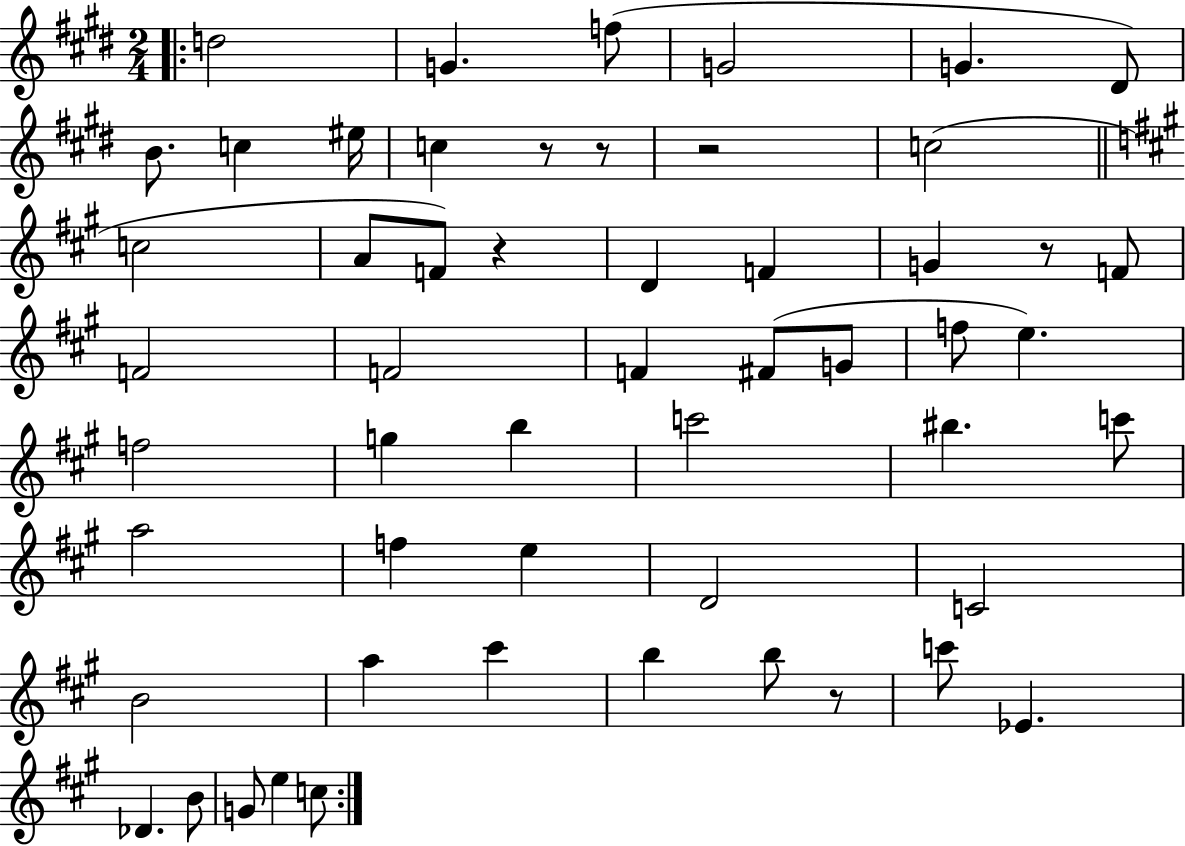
{
  \clef treble
  \numericTimeSignature
  \time 2/4
  \key e \major
  \repeat volta 2 { \bar ".|:" d''2 | g'4. f''8( | g'2 | g'4. dis'8) | \break b'8. c''4 eis''16 | c''4 r8 r8 | r2 | c''2( | \break \bar "||" \break \key a \major c''2 | a'8 f'8) r4 | d'4 f'4 | g'4 r8 f'8 | \break f'2 | f'2 | f'4 fis'8( g'8 | f''8 e''4.) | \break f''2 | g''4 b''4 | c'''2 | bis''4. c'''8 | \break a''2 | f''4 e''4 | d'2 | c'2 | \break b'2 | a''4 cis'''4 | b''4 b''8 r8 | c'''8 ees'4. | \break des'4. b'8 | g'8 e''4 c''8 | }
}